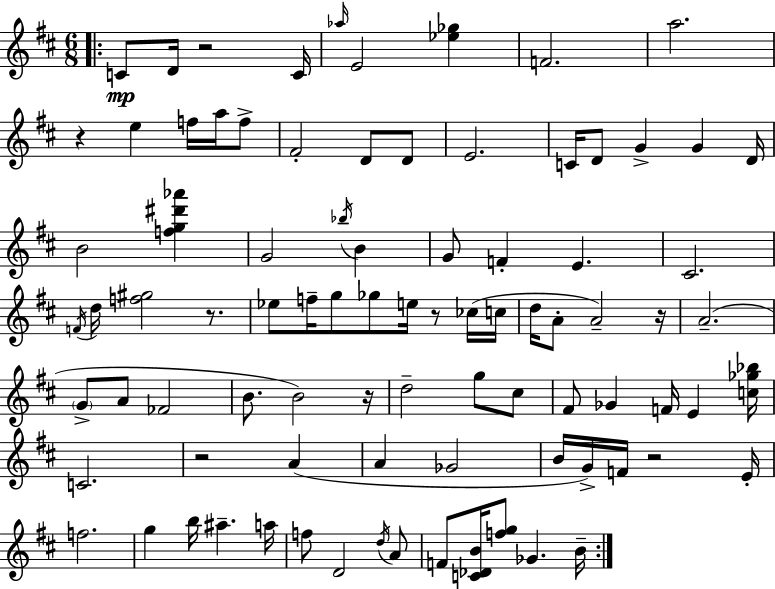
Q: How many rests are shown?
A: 8